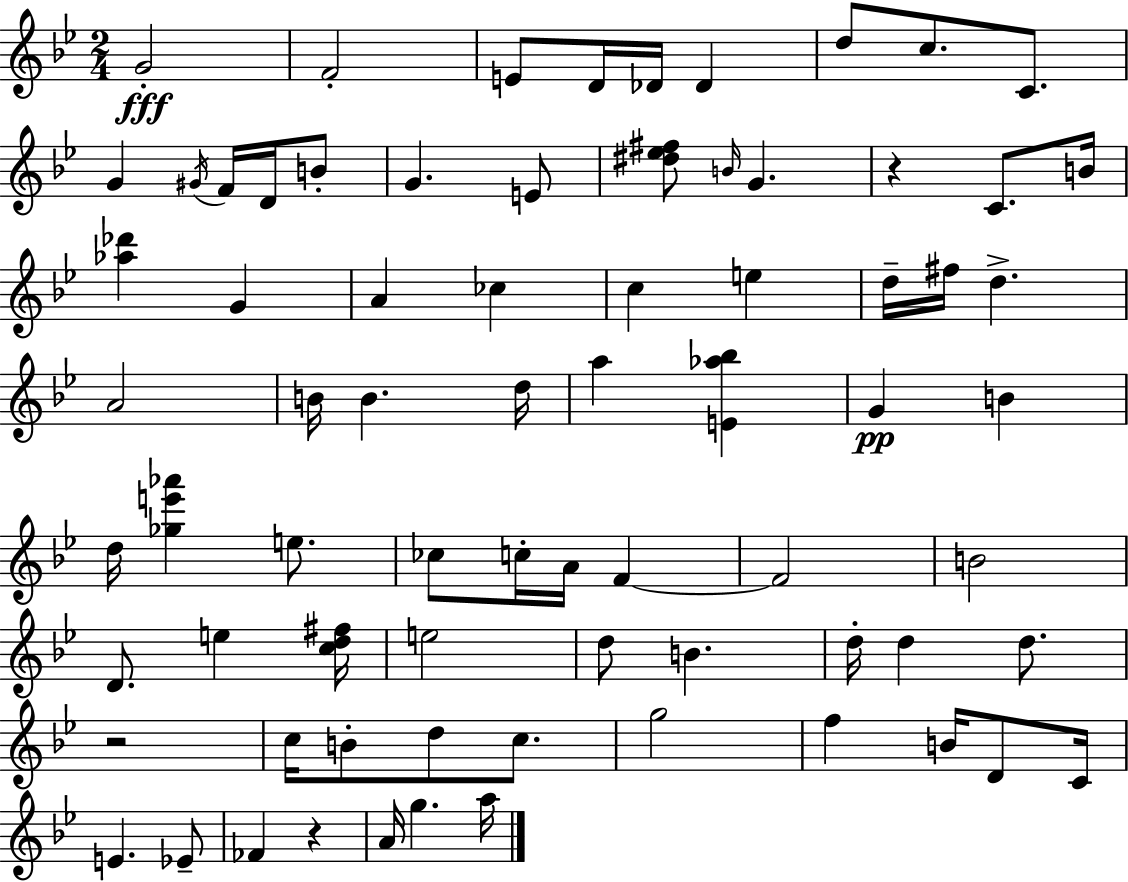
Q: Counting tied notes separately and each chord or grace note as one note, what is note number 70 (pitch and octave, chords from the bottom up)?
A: G5